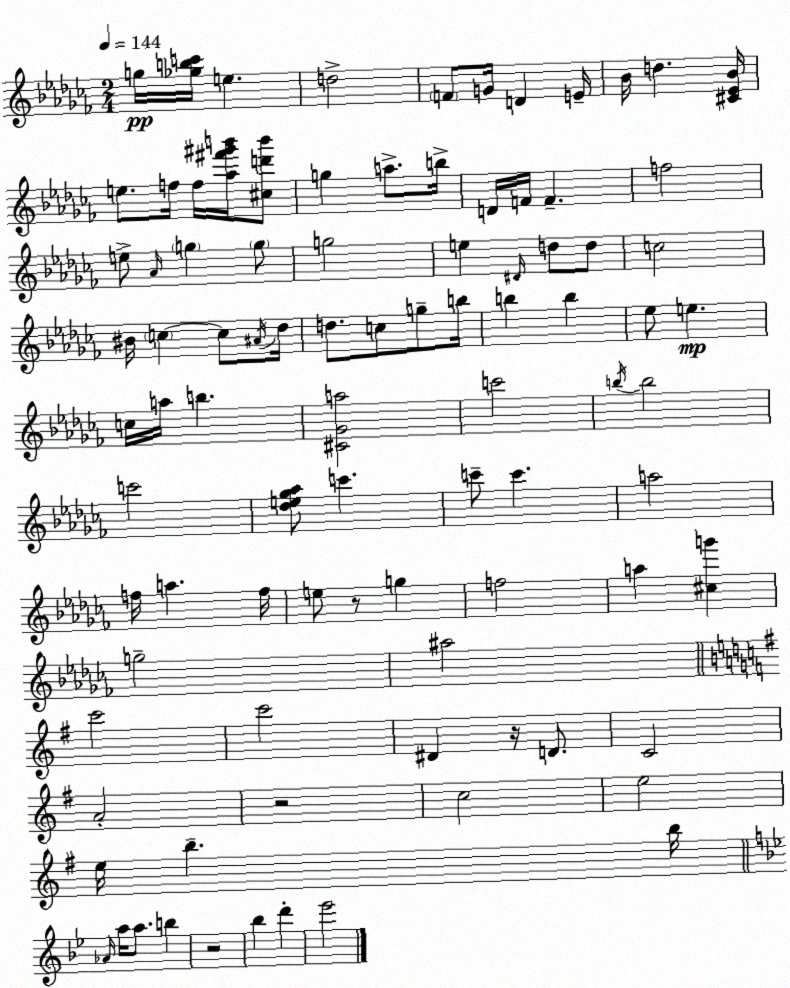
X:1
T:
M:2/4
L:1/8
Q:1/4=144
K:Abm
!pp!=g/2 [_g=b=c']/2 =e3 | !accent!=d4 | =F =G/2 =D2 !tenuto!=E/2 | B/2 =d3 [^CEB]/2 |
=e3/2 =f/2 =f/2 [a^f'^g'=b']/2 [^c=d'=b'] | =g2 !accent!=a3/2 !accent!=b/2 | =D/2 =F/2 !tenuto!=F3 | =f4 |
!accent!=e {A/2} =g2 =g | =g4 | =e2 {^D/2} =d =d | =c4 |
^B/2 =c2- =c {/^A/2} d/2 | =d3/2 =c !tenuto!=g =b/2 | =b2 =b2 | e !mp!=e3 |
=c/2 =a/2 =b3 | [^CG=a]4 | =c'4 | {/=b/2} =b4 |
=c'4 | [d=ega] =c'3 | !tenuto!=c' =c'3 | =a4 |
=f/2 =a3 =f/2 | =e z =g2 | =f4 | =a2 [^c=g']2 |
!tenuto!=g4 | ^a4 ||
K:Em
c'4 | c'4 | ^D2 z/2 =D3/2 | C4 |
.A4 | z4 | c4 | e4 |
e/2 !tenuto!b3 b/2 ||
K:Gm
{_A/2} =a/2 =a3/2 =b2 | z4 | b2 .d'2 | e'4 |]